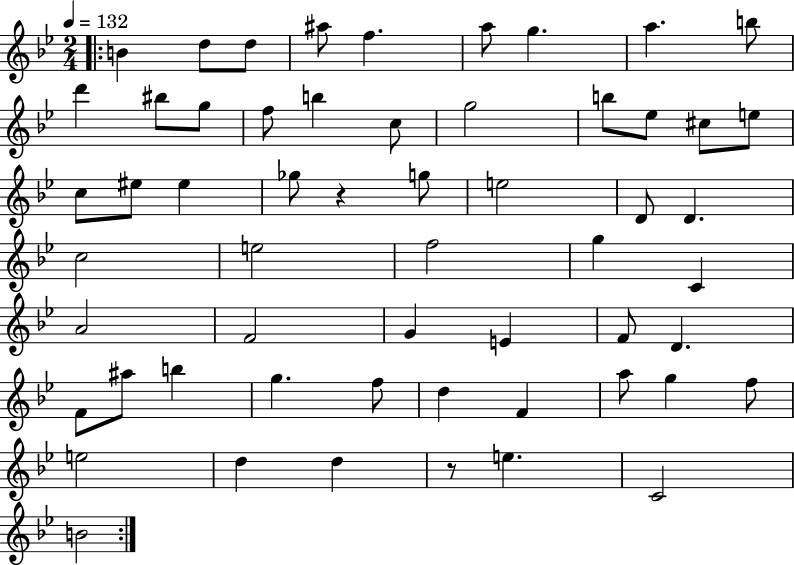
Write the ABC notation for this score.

X:1
T:
M:2/4
L:1/8
Q:1/4=132
K:Bb
|: =B2 d d | ^a f3 | a g3 | a3 =b |
d'2 ^b g | f =b2 c | g4 | =b e ^c =e |
c ^e ^e2 | _g z2 =g | =e4 | D D3 |
c4 | =e4 | f4 | g2 C2 |
A4 | F4 | G2 =E2 | F D3 |
F ^a =b2 | g3 f | d2 F2 | a g2 f |
=e4 | d2 d2 | z =e3 | C4 |
=B4 :|